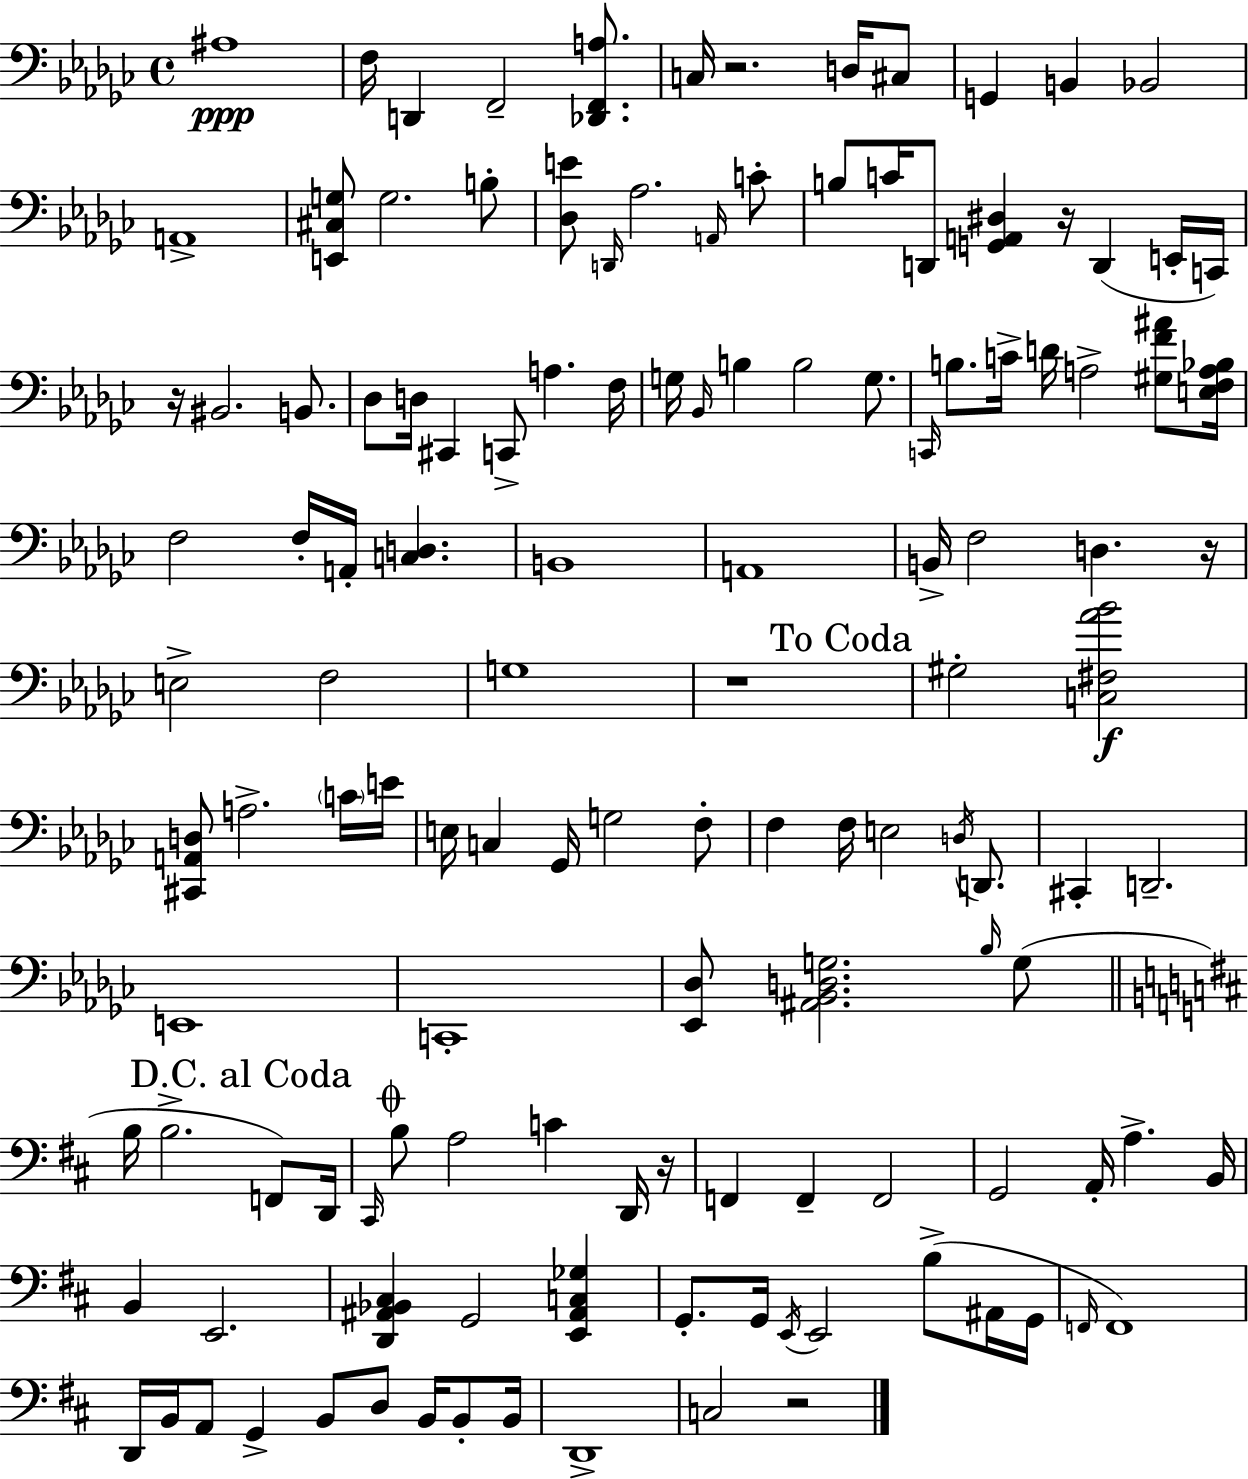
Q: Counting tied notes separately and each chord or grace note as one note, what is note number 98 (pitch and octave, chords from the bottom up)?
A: A3